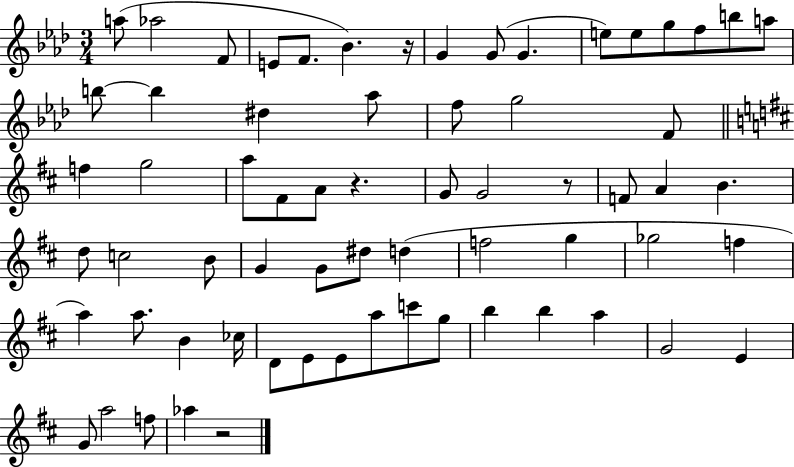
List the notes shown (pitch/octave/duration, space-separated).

A5/e Ab5/h F4/e E4/e F4/e. Bb4/q. R/s G4/q G4/e G4/q. E5/e E5/e G5/e F5/e B5/e A5/e B5/e B5/q D#5/q Ab5/e F5/e G5/h F4/e F5/q G5/h A5/e F#4/e A4/e R/q. G4/e G4/h R/e F4/e A4/q B4/q. D5/e C5/h B4/e G4/q G4/e D#5/e D5/q F5/h G5/q Gb5/h F5/q A5/q A5/e. B4/q Cb5/s D4/e E4/e E4/e A5/e C6/e G5/e B5/q B5/q A5/q G4/h E4/q G4/e A5/h F5/e Ab5/q R/h